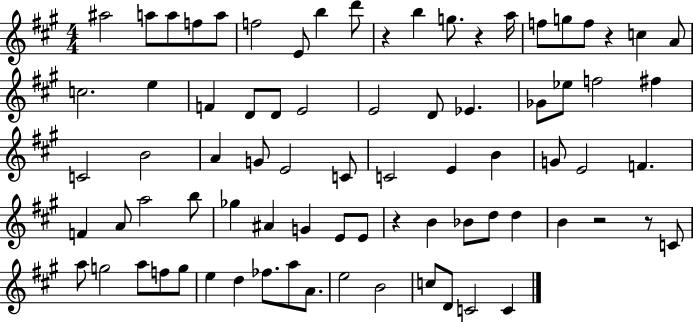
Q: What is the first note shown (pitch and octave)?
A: A#5